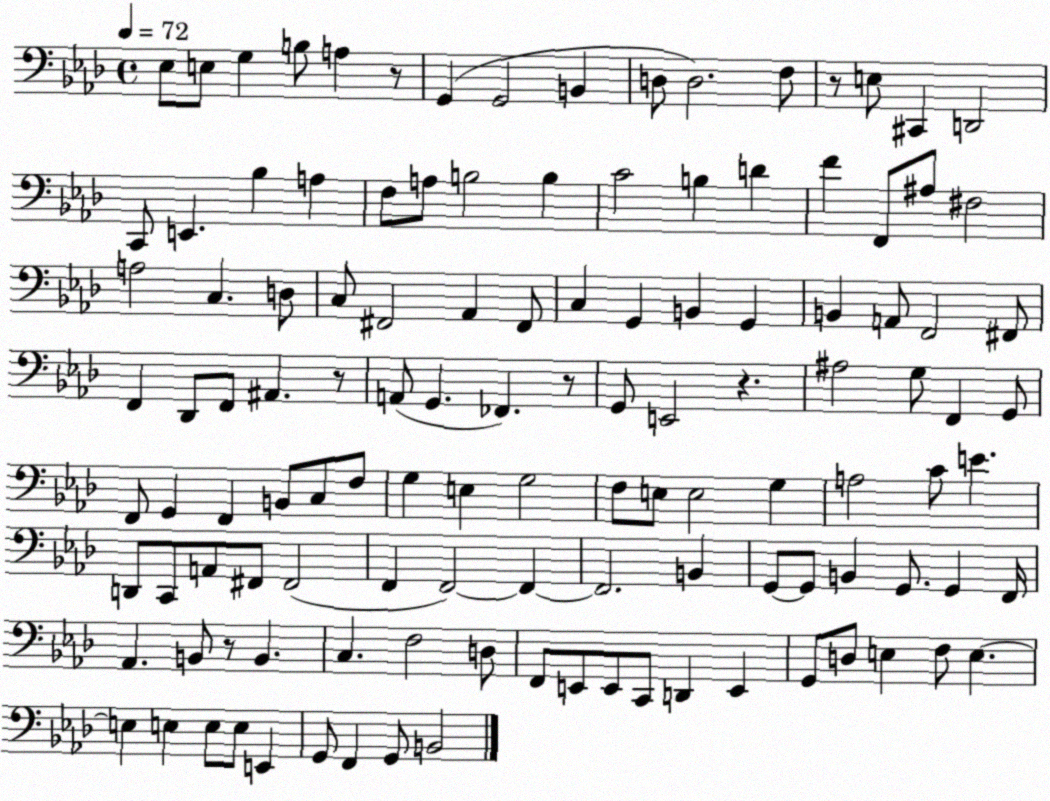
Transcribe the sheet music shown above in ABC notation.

X:1
T:
M:C
L:1/8
Q:1/4=72
K:Ab clef=bass
E, =E, G,2 =B, =A,2 z | (G,,2 G,,4 =B,,2 | =D, =D,6) F, | z =E, ^C,,2 =D,,4 |
C,, =E,,3 B,2 =A,2 | F, =A, =B,4 =B,2 | C4 =B,2 =D2 | F2 F,, ^A, ^F,4 |
=A,4 C,3 =D, | C, ^F,,4 A,,2 ^F,, | C,2 G,,2 =B,,2 G,,2 | =B,,2 =A,, F,,4 ^F,, |
F,,2 D,, F,, ^A,,3 z | (=A,, G,,3 _F,,3) z | G,, =E,,4 z3 | ^A,4 G, F,,2 G,, |
F,, G,,2 F,,2 =B,, C, F, | G,2 =E,2 G,4 | F, =E, =E,4 G,2 | =A,4 C =E3 |
=D,, C,, =A,, ^F,, (^F,,4 | F,,2 F,,4-) F,,2- | F,,6 =B,,2 | G,,- G,, =B,,2 G,,3/2 G,,2 F,,/2 |
A,,3 =B,, z =B,,3 | C,3 F,4 =D, | F,, =E,, =E,, C,, =D,,2 =E,,2 | G,, =D, =E,2 F, =E,3- |
=E,2 =E,2 =E, =E, =E,,2 | G,, F,,2 G,, =B,,4 |]